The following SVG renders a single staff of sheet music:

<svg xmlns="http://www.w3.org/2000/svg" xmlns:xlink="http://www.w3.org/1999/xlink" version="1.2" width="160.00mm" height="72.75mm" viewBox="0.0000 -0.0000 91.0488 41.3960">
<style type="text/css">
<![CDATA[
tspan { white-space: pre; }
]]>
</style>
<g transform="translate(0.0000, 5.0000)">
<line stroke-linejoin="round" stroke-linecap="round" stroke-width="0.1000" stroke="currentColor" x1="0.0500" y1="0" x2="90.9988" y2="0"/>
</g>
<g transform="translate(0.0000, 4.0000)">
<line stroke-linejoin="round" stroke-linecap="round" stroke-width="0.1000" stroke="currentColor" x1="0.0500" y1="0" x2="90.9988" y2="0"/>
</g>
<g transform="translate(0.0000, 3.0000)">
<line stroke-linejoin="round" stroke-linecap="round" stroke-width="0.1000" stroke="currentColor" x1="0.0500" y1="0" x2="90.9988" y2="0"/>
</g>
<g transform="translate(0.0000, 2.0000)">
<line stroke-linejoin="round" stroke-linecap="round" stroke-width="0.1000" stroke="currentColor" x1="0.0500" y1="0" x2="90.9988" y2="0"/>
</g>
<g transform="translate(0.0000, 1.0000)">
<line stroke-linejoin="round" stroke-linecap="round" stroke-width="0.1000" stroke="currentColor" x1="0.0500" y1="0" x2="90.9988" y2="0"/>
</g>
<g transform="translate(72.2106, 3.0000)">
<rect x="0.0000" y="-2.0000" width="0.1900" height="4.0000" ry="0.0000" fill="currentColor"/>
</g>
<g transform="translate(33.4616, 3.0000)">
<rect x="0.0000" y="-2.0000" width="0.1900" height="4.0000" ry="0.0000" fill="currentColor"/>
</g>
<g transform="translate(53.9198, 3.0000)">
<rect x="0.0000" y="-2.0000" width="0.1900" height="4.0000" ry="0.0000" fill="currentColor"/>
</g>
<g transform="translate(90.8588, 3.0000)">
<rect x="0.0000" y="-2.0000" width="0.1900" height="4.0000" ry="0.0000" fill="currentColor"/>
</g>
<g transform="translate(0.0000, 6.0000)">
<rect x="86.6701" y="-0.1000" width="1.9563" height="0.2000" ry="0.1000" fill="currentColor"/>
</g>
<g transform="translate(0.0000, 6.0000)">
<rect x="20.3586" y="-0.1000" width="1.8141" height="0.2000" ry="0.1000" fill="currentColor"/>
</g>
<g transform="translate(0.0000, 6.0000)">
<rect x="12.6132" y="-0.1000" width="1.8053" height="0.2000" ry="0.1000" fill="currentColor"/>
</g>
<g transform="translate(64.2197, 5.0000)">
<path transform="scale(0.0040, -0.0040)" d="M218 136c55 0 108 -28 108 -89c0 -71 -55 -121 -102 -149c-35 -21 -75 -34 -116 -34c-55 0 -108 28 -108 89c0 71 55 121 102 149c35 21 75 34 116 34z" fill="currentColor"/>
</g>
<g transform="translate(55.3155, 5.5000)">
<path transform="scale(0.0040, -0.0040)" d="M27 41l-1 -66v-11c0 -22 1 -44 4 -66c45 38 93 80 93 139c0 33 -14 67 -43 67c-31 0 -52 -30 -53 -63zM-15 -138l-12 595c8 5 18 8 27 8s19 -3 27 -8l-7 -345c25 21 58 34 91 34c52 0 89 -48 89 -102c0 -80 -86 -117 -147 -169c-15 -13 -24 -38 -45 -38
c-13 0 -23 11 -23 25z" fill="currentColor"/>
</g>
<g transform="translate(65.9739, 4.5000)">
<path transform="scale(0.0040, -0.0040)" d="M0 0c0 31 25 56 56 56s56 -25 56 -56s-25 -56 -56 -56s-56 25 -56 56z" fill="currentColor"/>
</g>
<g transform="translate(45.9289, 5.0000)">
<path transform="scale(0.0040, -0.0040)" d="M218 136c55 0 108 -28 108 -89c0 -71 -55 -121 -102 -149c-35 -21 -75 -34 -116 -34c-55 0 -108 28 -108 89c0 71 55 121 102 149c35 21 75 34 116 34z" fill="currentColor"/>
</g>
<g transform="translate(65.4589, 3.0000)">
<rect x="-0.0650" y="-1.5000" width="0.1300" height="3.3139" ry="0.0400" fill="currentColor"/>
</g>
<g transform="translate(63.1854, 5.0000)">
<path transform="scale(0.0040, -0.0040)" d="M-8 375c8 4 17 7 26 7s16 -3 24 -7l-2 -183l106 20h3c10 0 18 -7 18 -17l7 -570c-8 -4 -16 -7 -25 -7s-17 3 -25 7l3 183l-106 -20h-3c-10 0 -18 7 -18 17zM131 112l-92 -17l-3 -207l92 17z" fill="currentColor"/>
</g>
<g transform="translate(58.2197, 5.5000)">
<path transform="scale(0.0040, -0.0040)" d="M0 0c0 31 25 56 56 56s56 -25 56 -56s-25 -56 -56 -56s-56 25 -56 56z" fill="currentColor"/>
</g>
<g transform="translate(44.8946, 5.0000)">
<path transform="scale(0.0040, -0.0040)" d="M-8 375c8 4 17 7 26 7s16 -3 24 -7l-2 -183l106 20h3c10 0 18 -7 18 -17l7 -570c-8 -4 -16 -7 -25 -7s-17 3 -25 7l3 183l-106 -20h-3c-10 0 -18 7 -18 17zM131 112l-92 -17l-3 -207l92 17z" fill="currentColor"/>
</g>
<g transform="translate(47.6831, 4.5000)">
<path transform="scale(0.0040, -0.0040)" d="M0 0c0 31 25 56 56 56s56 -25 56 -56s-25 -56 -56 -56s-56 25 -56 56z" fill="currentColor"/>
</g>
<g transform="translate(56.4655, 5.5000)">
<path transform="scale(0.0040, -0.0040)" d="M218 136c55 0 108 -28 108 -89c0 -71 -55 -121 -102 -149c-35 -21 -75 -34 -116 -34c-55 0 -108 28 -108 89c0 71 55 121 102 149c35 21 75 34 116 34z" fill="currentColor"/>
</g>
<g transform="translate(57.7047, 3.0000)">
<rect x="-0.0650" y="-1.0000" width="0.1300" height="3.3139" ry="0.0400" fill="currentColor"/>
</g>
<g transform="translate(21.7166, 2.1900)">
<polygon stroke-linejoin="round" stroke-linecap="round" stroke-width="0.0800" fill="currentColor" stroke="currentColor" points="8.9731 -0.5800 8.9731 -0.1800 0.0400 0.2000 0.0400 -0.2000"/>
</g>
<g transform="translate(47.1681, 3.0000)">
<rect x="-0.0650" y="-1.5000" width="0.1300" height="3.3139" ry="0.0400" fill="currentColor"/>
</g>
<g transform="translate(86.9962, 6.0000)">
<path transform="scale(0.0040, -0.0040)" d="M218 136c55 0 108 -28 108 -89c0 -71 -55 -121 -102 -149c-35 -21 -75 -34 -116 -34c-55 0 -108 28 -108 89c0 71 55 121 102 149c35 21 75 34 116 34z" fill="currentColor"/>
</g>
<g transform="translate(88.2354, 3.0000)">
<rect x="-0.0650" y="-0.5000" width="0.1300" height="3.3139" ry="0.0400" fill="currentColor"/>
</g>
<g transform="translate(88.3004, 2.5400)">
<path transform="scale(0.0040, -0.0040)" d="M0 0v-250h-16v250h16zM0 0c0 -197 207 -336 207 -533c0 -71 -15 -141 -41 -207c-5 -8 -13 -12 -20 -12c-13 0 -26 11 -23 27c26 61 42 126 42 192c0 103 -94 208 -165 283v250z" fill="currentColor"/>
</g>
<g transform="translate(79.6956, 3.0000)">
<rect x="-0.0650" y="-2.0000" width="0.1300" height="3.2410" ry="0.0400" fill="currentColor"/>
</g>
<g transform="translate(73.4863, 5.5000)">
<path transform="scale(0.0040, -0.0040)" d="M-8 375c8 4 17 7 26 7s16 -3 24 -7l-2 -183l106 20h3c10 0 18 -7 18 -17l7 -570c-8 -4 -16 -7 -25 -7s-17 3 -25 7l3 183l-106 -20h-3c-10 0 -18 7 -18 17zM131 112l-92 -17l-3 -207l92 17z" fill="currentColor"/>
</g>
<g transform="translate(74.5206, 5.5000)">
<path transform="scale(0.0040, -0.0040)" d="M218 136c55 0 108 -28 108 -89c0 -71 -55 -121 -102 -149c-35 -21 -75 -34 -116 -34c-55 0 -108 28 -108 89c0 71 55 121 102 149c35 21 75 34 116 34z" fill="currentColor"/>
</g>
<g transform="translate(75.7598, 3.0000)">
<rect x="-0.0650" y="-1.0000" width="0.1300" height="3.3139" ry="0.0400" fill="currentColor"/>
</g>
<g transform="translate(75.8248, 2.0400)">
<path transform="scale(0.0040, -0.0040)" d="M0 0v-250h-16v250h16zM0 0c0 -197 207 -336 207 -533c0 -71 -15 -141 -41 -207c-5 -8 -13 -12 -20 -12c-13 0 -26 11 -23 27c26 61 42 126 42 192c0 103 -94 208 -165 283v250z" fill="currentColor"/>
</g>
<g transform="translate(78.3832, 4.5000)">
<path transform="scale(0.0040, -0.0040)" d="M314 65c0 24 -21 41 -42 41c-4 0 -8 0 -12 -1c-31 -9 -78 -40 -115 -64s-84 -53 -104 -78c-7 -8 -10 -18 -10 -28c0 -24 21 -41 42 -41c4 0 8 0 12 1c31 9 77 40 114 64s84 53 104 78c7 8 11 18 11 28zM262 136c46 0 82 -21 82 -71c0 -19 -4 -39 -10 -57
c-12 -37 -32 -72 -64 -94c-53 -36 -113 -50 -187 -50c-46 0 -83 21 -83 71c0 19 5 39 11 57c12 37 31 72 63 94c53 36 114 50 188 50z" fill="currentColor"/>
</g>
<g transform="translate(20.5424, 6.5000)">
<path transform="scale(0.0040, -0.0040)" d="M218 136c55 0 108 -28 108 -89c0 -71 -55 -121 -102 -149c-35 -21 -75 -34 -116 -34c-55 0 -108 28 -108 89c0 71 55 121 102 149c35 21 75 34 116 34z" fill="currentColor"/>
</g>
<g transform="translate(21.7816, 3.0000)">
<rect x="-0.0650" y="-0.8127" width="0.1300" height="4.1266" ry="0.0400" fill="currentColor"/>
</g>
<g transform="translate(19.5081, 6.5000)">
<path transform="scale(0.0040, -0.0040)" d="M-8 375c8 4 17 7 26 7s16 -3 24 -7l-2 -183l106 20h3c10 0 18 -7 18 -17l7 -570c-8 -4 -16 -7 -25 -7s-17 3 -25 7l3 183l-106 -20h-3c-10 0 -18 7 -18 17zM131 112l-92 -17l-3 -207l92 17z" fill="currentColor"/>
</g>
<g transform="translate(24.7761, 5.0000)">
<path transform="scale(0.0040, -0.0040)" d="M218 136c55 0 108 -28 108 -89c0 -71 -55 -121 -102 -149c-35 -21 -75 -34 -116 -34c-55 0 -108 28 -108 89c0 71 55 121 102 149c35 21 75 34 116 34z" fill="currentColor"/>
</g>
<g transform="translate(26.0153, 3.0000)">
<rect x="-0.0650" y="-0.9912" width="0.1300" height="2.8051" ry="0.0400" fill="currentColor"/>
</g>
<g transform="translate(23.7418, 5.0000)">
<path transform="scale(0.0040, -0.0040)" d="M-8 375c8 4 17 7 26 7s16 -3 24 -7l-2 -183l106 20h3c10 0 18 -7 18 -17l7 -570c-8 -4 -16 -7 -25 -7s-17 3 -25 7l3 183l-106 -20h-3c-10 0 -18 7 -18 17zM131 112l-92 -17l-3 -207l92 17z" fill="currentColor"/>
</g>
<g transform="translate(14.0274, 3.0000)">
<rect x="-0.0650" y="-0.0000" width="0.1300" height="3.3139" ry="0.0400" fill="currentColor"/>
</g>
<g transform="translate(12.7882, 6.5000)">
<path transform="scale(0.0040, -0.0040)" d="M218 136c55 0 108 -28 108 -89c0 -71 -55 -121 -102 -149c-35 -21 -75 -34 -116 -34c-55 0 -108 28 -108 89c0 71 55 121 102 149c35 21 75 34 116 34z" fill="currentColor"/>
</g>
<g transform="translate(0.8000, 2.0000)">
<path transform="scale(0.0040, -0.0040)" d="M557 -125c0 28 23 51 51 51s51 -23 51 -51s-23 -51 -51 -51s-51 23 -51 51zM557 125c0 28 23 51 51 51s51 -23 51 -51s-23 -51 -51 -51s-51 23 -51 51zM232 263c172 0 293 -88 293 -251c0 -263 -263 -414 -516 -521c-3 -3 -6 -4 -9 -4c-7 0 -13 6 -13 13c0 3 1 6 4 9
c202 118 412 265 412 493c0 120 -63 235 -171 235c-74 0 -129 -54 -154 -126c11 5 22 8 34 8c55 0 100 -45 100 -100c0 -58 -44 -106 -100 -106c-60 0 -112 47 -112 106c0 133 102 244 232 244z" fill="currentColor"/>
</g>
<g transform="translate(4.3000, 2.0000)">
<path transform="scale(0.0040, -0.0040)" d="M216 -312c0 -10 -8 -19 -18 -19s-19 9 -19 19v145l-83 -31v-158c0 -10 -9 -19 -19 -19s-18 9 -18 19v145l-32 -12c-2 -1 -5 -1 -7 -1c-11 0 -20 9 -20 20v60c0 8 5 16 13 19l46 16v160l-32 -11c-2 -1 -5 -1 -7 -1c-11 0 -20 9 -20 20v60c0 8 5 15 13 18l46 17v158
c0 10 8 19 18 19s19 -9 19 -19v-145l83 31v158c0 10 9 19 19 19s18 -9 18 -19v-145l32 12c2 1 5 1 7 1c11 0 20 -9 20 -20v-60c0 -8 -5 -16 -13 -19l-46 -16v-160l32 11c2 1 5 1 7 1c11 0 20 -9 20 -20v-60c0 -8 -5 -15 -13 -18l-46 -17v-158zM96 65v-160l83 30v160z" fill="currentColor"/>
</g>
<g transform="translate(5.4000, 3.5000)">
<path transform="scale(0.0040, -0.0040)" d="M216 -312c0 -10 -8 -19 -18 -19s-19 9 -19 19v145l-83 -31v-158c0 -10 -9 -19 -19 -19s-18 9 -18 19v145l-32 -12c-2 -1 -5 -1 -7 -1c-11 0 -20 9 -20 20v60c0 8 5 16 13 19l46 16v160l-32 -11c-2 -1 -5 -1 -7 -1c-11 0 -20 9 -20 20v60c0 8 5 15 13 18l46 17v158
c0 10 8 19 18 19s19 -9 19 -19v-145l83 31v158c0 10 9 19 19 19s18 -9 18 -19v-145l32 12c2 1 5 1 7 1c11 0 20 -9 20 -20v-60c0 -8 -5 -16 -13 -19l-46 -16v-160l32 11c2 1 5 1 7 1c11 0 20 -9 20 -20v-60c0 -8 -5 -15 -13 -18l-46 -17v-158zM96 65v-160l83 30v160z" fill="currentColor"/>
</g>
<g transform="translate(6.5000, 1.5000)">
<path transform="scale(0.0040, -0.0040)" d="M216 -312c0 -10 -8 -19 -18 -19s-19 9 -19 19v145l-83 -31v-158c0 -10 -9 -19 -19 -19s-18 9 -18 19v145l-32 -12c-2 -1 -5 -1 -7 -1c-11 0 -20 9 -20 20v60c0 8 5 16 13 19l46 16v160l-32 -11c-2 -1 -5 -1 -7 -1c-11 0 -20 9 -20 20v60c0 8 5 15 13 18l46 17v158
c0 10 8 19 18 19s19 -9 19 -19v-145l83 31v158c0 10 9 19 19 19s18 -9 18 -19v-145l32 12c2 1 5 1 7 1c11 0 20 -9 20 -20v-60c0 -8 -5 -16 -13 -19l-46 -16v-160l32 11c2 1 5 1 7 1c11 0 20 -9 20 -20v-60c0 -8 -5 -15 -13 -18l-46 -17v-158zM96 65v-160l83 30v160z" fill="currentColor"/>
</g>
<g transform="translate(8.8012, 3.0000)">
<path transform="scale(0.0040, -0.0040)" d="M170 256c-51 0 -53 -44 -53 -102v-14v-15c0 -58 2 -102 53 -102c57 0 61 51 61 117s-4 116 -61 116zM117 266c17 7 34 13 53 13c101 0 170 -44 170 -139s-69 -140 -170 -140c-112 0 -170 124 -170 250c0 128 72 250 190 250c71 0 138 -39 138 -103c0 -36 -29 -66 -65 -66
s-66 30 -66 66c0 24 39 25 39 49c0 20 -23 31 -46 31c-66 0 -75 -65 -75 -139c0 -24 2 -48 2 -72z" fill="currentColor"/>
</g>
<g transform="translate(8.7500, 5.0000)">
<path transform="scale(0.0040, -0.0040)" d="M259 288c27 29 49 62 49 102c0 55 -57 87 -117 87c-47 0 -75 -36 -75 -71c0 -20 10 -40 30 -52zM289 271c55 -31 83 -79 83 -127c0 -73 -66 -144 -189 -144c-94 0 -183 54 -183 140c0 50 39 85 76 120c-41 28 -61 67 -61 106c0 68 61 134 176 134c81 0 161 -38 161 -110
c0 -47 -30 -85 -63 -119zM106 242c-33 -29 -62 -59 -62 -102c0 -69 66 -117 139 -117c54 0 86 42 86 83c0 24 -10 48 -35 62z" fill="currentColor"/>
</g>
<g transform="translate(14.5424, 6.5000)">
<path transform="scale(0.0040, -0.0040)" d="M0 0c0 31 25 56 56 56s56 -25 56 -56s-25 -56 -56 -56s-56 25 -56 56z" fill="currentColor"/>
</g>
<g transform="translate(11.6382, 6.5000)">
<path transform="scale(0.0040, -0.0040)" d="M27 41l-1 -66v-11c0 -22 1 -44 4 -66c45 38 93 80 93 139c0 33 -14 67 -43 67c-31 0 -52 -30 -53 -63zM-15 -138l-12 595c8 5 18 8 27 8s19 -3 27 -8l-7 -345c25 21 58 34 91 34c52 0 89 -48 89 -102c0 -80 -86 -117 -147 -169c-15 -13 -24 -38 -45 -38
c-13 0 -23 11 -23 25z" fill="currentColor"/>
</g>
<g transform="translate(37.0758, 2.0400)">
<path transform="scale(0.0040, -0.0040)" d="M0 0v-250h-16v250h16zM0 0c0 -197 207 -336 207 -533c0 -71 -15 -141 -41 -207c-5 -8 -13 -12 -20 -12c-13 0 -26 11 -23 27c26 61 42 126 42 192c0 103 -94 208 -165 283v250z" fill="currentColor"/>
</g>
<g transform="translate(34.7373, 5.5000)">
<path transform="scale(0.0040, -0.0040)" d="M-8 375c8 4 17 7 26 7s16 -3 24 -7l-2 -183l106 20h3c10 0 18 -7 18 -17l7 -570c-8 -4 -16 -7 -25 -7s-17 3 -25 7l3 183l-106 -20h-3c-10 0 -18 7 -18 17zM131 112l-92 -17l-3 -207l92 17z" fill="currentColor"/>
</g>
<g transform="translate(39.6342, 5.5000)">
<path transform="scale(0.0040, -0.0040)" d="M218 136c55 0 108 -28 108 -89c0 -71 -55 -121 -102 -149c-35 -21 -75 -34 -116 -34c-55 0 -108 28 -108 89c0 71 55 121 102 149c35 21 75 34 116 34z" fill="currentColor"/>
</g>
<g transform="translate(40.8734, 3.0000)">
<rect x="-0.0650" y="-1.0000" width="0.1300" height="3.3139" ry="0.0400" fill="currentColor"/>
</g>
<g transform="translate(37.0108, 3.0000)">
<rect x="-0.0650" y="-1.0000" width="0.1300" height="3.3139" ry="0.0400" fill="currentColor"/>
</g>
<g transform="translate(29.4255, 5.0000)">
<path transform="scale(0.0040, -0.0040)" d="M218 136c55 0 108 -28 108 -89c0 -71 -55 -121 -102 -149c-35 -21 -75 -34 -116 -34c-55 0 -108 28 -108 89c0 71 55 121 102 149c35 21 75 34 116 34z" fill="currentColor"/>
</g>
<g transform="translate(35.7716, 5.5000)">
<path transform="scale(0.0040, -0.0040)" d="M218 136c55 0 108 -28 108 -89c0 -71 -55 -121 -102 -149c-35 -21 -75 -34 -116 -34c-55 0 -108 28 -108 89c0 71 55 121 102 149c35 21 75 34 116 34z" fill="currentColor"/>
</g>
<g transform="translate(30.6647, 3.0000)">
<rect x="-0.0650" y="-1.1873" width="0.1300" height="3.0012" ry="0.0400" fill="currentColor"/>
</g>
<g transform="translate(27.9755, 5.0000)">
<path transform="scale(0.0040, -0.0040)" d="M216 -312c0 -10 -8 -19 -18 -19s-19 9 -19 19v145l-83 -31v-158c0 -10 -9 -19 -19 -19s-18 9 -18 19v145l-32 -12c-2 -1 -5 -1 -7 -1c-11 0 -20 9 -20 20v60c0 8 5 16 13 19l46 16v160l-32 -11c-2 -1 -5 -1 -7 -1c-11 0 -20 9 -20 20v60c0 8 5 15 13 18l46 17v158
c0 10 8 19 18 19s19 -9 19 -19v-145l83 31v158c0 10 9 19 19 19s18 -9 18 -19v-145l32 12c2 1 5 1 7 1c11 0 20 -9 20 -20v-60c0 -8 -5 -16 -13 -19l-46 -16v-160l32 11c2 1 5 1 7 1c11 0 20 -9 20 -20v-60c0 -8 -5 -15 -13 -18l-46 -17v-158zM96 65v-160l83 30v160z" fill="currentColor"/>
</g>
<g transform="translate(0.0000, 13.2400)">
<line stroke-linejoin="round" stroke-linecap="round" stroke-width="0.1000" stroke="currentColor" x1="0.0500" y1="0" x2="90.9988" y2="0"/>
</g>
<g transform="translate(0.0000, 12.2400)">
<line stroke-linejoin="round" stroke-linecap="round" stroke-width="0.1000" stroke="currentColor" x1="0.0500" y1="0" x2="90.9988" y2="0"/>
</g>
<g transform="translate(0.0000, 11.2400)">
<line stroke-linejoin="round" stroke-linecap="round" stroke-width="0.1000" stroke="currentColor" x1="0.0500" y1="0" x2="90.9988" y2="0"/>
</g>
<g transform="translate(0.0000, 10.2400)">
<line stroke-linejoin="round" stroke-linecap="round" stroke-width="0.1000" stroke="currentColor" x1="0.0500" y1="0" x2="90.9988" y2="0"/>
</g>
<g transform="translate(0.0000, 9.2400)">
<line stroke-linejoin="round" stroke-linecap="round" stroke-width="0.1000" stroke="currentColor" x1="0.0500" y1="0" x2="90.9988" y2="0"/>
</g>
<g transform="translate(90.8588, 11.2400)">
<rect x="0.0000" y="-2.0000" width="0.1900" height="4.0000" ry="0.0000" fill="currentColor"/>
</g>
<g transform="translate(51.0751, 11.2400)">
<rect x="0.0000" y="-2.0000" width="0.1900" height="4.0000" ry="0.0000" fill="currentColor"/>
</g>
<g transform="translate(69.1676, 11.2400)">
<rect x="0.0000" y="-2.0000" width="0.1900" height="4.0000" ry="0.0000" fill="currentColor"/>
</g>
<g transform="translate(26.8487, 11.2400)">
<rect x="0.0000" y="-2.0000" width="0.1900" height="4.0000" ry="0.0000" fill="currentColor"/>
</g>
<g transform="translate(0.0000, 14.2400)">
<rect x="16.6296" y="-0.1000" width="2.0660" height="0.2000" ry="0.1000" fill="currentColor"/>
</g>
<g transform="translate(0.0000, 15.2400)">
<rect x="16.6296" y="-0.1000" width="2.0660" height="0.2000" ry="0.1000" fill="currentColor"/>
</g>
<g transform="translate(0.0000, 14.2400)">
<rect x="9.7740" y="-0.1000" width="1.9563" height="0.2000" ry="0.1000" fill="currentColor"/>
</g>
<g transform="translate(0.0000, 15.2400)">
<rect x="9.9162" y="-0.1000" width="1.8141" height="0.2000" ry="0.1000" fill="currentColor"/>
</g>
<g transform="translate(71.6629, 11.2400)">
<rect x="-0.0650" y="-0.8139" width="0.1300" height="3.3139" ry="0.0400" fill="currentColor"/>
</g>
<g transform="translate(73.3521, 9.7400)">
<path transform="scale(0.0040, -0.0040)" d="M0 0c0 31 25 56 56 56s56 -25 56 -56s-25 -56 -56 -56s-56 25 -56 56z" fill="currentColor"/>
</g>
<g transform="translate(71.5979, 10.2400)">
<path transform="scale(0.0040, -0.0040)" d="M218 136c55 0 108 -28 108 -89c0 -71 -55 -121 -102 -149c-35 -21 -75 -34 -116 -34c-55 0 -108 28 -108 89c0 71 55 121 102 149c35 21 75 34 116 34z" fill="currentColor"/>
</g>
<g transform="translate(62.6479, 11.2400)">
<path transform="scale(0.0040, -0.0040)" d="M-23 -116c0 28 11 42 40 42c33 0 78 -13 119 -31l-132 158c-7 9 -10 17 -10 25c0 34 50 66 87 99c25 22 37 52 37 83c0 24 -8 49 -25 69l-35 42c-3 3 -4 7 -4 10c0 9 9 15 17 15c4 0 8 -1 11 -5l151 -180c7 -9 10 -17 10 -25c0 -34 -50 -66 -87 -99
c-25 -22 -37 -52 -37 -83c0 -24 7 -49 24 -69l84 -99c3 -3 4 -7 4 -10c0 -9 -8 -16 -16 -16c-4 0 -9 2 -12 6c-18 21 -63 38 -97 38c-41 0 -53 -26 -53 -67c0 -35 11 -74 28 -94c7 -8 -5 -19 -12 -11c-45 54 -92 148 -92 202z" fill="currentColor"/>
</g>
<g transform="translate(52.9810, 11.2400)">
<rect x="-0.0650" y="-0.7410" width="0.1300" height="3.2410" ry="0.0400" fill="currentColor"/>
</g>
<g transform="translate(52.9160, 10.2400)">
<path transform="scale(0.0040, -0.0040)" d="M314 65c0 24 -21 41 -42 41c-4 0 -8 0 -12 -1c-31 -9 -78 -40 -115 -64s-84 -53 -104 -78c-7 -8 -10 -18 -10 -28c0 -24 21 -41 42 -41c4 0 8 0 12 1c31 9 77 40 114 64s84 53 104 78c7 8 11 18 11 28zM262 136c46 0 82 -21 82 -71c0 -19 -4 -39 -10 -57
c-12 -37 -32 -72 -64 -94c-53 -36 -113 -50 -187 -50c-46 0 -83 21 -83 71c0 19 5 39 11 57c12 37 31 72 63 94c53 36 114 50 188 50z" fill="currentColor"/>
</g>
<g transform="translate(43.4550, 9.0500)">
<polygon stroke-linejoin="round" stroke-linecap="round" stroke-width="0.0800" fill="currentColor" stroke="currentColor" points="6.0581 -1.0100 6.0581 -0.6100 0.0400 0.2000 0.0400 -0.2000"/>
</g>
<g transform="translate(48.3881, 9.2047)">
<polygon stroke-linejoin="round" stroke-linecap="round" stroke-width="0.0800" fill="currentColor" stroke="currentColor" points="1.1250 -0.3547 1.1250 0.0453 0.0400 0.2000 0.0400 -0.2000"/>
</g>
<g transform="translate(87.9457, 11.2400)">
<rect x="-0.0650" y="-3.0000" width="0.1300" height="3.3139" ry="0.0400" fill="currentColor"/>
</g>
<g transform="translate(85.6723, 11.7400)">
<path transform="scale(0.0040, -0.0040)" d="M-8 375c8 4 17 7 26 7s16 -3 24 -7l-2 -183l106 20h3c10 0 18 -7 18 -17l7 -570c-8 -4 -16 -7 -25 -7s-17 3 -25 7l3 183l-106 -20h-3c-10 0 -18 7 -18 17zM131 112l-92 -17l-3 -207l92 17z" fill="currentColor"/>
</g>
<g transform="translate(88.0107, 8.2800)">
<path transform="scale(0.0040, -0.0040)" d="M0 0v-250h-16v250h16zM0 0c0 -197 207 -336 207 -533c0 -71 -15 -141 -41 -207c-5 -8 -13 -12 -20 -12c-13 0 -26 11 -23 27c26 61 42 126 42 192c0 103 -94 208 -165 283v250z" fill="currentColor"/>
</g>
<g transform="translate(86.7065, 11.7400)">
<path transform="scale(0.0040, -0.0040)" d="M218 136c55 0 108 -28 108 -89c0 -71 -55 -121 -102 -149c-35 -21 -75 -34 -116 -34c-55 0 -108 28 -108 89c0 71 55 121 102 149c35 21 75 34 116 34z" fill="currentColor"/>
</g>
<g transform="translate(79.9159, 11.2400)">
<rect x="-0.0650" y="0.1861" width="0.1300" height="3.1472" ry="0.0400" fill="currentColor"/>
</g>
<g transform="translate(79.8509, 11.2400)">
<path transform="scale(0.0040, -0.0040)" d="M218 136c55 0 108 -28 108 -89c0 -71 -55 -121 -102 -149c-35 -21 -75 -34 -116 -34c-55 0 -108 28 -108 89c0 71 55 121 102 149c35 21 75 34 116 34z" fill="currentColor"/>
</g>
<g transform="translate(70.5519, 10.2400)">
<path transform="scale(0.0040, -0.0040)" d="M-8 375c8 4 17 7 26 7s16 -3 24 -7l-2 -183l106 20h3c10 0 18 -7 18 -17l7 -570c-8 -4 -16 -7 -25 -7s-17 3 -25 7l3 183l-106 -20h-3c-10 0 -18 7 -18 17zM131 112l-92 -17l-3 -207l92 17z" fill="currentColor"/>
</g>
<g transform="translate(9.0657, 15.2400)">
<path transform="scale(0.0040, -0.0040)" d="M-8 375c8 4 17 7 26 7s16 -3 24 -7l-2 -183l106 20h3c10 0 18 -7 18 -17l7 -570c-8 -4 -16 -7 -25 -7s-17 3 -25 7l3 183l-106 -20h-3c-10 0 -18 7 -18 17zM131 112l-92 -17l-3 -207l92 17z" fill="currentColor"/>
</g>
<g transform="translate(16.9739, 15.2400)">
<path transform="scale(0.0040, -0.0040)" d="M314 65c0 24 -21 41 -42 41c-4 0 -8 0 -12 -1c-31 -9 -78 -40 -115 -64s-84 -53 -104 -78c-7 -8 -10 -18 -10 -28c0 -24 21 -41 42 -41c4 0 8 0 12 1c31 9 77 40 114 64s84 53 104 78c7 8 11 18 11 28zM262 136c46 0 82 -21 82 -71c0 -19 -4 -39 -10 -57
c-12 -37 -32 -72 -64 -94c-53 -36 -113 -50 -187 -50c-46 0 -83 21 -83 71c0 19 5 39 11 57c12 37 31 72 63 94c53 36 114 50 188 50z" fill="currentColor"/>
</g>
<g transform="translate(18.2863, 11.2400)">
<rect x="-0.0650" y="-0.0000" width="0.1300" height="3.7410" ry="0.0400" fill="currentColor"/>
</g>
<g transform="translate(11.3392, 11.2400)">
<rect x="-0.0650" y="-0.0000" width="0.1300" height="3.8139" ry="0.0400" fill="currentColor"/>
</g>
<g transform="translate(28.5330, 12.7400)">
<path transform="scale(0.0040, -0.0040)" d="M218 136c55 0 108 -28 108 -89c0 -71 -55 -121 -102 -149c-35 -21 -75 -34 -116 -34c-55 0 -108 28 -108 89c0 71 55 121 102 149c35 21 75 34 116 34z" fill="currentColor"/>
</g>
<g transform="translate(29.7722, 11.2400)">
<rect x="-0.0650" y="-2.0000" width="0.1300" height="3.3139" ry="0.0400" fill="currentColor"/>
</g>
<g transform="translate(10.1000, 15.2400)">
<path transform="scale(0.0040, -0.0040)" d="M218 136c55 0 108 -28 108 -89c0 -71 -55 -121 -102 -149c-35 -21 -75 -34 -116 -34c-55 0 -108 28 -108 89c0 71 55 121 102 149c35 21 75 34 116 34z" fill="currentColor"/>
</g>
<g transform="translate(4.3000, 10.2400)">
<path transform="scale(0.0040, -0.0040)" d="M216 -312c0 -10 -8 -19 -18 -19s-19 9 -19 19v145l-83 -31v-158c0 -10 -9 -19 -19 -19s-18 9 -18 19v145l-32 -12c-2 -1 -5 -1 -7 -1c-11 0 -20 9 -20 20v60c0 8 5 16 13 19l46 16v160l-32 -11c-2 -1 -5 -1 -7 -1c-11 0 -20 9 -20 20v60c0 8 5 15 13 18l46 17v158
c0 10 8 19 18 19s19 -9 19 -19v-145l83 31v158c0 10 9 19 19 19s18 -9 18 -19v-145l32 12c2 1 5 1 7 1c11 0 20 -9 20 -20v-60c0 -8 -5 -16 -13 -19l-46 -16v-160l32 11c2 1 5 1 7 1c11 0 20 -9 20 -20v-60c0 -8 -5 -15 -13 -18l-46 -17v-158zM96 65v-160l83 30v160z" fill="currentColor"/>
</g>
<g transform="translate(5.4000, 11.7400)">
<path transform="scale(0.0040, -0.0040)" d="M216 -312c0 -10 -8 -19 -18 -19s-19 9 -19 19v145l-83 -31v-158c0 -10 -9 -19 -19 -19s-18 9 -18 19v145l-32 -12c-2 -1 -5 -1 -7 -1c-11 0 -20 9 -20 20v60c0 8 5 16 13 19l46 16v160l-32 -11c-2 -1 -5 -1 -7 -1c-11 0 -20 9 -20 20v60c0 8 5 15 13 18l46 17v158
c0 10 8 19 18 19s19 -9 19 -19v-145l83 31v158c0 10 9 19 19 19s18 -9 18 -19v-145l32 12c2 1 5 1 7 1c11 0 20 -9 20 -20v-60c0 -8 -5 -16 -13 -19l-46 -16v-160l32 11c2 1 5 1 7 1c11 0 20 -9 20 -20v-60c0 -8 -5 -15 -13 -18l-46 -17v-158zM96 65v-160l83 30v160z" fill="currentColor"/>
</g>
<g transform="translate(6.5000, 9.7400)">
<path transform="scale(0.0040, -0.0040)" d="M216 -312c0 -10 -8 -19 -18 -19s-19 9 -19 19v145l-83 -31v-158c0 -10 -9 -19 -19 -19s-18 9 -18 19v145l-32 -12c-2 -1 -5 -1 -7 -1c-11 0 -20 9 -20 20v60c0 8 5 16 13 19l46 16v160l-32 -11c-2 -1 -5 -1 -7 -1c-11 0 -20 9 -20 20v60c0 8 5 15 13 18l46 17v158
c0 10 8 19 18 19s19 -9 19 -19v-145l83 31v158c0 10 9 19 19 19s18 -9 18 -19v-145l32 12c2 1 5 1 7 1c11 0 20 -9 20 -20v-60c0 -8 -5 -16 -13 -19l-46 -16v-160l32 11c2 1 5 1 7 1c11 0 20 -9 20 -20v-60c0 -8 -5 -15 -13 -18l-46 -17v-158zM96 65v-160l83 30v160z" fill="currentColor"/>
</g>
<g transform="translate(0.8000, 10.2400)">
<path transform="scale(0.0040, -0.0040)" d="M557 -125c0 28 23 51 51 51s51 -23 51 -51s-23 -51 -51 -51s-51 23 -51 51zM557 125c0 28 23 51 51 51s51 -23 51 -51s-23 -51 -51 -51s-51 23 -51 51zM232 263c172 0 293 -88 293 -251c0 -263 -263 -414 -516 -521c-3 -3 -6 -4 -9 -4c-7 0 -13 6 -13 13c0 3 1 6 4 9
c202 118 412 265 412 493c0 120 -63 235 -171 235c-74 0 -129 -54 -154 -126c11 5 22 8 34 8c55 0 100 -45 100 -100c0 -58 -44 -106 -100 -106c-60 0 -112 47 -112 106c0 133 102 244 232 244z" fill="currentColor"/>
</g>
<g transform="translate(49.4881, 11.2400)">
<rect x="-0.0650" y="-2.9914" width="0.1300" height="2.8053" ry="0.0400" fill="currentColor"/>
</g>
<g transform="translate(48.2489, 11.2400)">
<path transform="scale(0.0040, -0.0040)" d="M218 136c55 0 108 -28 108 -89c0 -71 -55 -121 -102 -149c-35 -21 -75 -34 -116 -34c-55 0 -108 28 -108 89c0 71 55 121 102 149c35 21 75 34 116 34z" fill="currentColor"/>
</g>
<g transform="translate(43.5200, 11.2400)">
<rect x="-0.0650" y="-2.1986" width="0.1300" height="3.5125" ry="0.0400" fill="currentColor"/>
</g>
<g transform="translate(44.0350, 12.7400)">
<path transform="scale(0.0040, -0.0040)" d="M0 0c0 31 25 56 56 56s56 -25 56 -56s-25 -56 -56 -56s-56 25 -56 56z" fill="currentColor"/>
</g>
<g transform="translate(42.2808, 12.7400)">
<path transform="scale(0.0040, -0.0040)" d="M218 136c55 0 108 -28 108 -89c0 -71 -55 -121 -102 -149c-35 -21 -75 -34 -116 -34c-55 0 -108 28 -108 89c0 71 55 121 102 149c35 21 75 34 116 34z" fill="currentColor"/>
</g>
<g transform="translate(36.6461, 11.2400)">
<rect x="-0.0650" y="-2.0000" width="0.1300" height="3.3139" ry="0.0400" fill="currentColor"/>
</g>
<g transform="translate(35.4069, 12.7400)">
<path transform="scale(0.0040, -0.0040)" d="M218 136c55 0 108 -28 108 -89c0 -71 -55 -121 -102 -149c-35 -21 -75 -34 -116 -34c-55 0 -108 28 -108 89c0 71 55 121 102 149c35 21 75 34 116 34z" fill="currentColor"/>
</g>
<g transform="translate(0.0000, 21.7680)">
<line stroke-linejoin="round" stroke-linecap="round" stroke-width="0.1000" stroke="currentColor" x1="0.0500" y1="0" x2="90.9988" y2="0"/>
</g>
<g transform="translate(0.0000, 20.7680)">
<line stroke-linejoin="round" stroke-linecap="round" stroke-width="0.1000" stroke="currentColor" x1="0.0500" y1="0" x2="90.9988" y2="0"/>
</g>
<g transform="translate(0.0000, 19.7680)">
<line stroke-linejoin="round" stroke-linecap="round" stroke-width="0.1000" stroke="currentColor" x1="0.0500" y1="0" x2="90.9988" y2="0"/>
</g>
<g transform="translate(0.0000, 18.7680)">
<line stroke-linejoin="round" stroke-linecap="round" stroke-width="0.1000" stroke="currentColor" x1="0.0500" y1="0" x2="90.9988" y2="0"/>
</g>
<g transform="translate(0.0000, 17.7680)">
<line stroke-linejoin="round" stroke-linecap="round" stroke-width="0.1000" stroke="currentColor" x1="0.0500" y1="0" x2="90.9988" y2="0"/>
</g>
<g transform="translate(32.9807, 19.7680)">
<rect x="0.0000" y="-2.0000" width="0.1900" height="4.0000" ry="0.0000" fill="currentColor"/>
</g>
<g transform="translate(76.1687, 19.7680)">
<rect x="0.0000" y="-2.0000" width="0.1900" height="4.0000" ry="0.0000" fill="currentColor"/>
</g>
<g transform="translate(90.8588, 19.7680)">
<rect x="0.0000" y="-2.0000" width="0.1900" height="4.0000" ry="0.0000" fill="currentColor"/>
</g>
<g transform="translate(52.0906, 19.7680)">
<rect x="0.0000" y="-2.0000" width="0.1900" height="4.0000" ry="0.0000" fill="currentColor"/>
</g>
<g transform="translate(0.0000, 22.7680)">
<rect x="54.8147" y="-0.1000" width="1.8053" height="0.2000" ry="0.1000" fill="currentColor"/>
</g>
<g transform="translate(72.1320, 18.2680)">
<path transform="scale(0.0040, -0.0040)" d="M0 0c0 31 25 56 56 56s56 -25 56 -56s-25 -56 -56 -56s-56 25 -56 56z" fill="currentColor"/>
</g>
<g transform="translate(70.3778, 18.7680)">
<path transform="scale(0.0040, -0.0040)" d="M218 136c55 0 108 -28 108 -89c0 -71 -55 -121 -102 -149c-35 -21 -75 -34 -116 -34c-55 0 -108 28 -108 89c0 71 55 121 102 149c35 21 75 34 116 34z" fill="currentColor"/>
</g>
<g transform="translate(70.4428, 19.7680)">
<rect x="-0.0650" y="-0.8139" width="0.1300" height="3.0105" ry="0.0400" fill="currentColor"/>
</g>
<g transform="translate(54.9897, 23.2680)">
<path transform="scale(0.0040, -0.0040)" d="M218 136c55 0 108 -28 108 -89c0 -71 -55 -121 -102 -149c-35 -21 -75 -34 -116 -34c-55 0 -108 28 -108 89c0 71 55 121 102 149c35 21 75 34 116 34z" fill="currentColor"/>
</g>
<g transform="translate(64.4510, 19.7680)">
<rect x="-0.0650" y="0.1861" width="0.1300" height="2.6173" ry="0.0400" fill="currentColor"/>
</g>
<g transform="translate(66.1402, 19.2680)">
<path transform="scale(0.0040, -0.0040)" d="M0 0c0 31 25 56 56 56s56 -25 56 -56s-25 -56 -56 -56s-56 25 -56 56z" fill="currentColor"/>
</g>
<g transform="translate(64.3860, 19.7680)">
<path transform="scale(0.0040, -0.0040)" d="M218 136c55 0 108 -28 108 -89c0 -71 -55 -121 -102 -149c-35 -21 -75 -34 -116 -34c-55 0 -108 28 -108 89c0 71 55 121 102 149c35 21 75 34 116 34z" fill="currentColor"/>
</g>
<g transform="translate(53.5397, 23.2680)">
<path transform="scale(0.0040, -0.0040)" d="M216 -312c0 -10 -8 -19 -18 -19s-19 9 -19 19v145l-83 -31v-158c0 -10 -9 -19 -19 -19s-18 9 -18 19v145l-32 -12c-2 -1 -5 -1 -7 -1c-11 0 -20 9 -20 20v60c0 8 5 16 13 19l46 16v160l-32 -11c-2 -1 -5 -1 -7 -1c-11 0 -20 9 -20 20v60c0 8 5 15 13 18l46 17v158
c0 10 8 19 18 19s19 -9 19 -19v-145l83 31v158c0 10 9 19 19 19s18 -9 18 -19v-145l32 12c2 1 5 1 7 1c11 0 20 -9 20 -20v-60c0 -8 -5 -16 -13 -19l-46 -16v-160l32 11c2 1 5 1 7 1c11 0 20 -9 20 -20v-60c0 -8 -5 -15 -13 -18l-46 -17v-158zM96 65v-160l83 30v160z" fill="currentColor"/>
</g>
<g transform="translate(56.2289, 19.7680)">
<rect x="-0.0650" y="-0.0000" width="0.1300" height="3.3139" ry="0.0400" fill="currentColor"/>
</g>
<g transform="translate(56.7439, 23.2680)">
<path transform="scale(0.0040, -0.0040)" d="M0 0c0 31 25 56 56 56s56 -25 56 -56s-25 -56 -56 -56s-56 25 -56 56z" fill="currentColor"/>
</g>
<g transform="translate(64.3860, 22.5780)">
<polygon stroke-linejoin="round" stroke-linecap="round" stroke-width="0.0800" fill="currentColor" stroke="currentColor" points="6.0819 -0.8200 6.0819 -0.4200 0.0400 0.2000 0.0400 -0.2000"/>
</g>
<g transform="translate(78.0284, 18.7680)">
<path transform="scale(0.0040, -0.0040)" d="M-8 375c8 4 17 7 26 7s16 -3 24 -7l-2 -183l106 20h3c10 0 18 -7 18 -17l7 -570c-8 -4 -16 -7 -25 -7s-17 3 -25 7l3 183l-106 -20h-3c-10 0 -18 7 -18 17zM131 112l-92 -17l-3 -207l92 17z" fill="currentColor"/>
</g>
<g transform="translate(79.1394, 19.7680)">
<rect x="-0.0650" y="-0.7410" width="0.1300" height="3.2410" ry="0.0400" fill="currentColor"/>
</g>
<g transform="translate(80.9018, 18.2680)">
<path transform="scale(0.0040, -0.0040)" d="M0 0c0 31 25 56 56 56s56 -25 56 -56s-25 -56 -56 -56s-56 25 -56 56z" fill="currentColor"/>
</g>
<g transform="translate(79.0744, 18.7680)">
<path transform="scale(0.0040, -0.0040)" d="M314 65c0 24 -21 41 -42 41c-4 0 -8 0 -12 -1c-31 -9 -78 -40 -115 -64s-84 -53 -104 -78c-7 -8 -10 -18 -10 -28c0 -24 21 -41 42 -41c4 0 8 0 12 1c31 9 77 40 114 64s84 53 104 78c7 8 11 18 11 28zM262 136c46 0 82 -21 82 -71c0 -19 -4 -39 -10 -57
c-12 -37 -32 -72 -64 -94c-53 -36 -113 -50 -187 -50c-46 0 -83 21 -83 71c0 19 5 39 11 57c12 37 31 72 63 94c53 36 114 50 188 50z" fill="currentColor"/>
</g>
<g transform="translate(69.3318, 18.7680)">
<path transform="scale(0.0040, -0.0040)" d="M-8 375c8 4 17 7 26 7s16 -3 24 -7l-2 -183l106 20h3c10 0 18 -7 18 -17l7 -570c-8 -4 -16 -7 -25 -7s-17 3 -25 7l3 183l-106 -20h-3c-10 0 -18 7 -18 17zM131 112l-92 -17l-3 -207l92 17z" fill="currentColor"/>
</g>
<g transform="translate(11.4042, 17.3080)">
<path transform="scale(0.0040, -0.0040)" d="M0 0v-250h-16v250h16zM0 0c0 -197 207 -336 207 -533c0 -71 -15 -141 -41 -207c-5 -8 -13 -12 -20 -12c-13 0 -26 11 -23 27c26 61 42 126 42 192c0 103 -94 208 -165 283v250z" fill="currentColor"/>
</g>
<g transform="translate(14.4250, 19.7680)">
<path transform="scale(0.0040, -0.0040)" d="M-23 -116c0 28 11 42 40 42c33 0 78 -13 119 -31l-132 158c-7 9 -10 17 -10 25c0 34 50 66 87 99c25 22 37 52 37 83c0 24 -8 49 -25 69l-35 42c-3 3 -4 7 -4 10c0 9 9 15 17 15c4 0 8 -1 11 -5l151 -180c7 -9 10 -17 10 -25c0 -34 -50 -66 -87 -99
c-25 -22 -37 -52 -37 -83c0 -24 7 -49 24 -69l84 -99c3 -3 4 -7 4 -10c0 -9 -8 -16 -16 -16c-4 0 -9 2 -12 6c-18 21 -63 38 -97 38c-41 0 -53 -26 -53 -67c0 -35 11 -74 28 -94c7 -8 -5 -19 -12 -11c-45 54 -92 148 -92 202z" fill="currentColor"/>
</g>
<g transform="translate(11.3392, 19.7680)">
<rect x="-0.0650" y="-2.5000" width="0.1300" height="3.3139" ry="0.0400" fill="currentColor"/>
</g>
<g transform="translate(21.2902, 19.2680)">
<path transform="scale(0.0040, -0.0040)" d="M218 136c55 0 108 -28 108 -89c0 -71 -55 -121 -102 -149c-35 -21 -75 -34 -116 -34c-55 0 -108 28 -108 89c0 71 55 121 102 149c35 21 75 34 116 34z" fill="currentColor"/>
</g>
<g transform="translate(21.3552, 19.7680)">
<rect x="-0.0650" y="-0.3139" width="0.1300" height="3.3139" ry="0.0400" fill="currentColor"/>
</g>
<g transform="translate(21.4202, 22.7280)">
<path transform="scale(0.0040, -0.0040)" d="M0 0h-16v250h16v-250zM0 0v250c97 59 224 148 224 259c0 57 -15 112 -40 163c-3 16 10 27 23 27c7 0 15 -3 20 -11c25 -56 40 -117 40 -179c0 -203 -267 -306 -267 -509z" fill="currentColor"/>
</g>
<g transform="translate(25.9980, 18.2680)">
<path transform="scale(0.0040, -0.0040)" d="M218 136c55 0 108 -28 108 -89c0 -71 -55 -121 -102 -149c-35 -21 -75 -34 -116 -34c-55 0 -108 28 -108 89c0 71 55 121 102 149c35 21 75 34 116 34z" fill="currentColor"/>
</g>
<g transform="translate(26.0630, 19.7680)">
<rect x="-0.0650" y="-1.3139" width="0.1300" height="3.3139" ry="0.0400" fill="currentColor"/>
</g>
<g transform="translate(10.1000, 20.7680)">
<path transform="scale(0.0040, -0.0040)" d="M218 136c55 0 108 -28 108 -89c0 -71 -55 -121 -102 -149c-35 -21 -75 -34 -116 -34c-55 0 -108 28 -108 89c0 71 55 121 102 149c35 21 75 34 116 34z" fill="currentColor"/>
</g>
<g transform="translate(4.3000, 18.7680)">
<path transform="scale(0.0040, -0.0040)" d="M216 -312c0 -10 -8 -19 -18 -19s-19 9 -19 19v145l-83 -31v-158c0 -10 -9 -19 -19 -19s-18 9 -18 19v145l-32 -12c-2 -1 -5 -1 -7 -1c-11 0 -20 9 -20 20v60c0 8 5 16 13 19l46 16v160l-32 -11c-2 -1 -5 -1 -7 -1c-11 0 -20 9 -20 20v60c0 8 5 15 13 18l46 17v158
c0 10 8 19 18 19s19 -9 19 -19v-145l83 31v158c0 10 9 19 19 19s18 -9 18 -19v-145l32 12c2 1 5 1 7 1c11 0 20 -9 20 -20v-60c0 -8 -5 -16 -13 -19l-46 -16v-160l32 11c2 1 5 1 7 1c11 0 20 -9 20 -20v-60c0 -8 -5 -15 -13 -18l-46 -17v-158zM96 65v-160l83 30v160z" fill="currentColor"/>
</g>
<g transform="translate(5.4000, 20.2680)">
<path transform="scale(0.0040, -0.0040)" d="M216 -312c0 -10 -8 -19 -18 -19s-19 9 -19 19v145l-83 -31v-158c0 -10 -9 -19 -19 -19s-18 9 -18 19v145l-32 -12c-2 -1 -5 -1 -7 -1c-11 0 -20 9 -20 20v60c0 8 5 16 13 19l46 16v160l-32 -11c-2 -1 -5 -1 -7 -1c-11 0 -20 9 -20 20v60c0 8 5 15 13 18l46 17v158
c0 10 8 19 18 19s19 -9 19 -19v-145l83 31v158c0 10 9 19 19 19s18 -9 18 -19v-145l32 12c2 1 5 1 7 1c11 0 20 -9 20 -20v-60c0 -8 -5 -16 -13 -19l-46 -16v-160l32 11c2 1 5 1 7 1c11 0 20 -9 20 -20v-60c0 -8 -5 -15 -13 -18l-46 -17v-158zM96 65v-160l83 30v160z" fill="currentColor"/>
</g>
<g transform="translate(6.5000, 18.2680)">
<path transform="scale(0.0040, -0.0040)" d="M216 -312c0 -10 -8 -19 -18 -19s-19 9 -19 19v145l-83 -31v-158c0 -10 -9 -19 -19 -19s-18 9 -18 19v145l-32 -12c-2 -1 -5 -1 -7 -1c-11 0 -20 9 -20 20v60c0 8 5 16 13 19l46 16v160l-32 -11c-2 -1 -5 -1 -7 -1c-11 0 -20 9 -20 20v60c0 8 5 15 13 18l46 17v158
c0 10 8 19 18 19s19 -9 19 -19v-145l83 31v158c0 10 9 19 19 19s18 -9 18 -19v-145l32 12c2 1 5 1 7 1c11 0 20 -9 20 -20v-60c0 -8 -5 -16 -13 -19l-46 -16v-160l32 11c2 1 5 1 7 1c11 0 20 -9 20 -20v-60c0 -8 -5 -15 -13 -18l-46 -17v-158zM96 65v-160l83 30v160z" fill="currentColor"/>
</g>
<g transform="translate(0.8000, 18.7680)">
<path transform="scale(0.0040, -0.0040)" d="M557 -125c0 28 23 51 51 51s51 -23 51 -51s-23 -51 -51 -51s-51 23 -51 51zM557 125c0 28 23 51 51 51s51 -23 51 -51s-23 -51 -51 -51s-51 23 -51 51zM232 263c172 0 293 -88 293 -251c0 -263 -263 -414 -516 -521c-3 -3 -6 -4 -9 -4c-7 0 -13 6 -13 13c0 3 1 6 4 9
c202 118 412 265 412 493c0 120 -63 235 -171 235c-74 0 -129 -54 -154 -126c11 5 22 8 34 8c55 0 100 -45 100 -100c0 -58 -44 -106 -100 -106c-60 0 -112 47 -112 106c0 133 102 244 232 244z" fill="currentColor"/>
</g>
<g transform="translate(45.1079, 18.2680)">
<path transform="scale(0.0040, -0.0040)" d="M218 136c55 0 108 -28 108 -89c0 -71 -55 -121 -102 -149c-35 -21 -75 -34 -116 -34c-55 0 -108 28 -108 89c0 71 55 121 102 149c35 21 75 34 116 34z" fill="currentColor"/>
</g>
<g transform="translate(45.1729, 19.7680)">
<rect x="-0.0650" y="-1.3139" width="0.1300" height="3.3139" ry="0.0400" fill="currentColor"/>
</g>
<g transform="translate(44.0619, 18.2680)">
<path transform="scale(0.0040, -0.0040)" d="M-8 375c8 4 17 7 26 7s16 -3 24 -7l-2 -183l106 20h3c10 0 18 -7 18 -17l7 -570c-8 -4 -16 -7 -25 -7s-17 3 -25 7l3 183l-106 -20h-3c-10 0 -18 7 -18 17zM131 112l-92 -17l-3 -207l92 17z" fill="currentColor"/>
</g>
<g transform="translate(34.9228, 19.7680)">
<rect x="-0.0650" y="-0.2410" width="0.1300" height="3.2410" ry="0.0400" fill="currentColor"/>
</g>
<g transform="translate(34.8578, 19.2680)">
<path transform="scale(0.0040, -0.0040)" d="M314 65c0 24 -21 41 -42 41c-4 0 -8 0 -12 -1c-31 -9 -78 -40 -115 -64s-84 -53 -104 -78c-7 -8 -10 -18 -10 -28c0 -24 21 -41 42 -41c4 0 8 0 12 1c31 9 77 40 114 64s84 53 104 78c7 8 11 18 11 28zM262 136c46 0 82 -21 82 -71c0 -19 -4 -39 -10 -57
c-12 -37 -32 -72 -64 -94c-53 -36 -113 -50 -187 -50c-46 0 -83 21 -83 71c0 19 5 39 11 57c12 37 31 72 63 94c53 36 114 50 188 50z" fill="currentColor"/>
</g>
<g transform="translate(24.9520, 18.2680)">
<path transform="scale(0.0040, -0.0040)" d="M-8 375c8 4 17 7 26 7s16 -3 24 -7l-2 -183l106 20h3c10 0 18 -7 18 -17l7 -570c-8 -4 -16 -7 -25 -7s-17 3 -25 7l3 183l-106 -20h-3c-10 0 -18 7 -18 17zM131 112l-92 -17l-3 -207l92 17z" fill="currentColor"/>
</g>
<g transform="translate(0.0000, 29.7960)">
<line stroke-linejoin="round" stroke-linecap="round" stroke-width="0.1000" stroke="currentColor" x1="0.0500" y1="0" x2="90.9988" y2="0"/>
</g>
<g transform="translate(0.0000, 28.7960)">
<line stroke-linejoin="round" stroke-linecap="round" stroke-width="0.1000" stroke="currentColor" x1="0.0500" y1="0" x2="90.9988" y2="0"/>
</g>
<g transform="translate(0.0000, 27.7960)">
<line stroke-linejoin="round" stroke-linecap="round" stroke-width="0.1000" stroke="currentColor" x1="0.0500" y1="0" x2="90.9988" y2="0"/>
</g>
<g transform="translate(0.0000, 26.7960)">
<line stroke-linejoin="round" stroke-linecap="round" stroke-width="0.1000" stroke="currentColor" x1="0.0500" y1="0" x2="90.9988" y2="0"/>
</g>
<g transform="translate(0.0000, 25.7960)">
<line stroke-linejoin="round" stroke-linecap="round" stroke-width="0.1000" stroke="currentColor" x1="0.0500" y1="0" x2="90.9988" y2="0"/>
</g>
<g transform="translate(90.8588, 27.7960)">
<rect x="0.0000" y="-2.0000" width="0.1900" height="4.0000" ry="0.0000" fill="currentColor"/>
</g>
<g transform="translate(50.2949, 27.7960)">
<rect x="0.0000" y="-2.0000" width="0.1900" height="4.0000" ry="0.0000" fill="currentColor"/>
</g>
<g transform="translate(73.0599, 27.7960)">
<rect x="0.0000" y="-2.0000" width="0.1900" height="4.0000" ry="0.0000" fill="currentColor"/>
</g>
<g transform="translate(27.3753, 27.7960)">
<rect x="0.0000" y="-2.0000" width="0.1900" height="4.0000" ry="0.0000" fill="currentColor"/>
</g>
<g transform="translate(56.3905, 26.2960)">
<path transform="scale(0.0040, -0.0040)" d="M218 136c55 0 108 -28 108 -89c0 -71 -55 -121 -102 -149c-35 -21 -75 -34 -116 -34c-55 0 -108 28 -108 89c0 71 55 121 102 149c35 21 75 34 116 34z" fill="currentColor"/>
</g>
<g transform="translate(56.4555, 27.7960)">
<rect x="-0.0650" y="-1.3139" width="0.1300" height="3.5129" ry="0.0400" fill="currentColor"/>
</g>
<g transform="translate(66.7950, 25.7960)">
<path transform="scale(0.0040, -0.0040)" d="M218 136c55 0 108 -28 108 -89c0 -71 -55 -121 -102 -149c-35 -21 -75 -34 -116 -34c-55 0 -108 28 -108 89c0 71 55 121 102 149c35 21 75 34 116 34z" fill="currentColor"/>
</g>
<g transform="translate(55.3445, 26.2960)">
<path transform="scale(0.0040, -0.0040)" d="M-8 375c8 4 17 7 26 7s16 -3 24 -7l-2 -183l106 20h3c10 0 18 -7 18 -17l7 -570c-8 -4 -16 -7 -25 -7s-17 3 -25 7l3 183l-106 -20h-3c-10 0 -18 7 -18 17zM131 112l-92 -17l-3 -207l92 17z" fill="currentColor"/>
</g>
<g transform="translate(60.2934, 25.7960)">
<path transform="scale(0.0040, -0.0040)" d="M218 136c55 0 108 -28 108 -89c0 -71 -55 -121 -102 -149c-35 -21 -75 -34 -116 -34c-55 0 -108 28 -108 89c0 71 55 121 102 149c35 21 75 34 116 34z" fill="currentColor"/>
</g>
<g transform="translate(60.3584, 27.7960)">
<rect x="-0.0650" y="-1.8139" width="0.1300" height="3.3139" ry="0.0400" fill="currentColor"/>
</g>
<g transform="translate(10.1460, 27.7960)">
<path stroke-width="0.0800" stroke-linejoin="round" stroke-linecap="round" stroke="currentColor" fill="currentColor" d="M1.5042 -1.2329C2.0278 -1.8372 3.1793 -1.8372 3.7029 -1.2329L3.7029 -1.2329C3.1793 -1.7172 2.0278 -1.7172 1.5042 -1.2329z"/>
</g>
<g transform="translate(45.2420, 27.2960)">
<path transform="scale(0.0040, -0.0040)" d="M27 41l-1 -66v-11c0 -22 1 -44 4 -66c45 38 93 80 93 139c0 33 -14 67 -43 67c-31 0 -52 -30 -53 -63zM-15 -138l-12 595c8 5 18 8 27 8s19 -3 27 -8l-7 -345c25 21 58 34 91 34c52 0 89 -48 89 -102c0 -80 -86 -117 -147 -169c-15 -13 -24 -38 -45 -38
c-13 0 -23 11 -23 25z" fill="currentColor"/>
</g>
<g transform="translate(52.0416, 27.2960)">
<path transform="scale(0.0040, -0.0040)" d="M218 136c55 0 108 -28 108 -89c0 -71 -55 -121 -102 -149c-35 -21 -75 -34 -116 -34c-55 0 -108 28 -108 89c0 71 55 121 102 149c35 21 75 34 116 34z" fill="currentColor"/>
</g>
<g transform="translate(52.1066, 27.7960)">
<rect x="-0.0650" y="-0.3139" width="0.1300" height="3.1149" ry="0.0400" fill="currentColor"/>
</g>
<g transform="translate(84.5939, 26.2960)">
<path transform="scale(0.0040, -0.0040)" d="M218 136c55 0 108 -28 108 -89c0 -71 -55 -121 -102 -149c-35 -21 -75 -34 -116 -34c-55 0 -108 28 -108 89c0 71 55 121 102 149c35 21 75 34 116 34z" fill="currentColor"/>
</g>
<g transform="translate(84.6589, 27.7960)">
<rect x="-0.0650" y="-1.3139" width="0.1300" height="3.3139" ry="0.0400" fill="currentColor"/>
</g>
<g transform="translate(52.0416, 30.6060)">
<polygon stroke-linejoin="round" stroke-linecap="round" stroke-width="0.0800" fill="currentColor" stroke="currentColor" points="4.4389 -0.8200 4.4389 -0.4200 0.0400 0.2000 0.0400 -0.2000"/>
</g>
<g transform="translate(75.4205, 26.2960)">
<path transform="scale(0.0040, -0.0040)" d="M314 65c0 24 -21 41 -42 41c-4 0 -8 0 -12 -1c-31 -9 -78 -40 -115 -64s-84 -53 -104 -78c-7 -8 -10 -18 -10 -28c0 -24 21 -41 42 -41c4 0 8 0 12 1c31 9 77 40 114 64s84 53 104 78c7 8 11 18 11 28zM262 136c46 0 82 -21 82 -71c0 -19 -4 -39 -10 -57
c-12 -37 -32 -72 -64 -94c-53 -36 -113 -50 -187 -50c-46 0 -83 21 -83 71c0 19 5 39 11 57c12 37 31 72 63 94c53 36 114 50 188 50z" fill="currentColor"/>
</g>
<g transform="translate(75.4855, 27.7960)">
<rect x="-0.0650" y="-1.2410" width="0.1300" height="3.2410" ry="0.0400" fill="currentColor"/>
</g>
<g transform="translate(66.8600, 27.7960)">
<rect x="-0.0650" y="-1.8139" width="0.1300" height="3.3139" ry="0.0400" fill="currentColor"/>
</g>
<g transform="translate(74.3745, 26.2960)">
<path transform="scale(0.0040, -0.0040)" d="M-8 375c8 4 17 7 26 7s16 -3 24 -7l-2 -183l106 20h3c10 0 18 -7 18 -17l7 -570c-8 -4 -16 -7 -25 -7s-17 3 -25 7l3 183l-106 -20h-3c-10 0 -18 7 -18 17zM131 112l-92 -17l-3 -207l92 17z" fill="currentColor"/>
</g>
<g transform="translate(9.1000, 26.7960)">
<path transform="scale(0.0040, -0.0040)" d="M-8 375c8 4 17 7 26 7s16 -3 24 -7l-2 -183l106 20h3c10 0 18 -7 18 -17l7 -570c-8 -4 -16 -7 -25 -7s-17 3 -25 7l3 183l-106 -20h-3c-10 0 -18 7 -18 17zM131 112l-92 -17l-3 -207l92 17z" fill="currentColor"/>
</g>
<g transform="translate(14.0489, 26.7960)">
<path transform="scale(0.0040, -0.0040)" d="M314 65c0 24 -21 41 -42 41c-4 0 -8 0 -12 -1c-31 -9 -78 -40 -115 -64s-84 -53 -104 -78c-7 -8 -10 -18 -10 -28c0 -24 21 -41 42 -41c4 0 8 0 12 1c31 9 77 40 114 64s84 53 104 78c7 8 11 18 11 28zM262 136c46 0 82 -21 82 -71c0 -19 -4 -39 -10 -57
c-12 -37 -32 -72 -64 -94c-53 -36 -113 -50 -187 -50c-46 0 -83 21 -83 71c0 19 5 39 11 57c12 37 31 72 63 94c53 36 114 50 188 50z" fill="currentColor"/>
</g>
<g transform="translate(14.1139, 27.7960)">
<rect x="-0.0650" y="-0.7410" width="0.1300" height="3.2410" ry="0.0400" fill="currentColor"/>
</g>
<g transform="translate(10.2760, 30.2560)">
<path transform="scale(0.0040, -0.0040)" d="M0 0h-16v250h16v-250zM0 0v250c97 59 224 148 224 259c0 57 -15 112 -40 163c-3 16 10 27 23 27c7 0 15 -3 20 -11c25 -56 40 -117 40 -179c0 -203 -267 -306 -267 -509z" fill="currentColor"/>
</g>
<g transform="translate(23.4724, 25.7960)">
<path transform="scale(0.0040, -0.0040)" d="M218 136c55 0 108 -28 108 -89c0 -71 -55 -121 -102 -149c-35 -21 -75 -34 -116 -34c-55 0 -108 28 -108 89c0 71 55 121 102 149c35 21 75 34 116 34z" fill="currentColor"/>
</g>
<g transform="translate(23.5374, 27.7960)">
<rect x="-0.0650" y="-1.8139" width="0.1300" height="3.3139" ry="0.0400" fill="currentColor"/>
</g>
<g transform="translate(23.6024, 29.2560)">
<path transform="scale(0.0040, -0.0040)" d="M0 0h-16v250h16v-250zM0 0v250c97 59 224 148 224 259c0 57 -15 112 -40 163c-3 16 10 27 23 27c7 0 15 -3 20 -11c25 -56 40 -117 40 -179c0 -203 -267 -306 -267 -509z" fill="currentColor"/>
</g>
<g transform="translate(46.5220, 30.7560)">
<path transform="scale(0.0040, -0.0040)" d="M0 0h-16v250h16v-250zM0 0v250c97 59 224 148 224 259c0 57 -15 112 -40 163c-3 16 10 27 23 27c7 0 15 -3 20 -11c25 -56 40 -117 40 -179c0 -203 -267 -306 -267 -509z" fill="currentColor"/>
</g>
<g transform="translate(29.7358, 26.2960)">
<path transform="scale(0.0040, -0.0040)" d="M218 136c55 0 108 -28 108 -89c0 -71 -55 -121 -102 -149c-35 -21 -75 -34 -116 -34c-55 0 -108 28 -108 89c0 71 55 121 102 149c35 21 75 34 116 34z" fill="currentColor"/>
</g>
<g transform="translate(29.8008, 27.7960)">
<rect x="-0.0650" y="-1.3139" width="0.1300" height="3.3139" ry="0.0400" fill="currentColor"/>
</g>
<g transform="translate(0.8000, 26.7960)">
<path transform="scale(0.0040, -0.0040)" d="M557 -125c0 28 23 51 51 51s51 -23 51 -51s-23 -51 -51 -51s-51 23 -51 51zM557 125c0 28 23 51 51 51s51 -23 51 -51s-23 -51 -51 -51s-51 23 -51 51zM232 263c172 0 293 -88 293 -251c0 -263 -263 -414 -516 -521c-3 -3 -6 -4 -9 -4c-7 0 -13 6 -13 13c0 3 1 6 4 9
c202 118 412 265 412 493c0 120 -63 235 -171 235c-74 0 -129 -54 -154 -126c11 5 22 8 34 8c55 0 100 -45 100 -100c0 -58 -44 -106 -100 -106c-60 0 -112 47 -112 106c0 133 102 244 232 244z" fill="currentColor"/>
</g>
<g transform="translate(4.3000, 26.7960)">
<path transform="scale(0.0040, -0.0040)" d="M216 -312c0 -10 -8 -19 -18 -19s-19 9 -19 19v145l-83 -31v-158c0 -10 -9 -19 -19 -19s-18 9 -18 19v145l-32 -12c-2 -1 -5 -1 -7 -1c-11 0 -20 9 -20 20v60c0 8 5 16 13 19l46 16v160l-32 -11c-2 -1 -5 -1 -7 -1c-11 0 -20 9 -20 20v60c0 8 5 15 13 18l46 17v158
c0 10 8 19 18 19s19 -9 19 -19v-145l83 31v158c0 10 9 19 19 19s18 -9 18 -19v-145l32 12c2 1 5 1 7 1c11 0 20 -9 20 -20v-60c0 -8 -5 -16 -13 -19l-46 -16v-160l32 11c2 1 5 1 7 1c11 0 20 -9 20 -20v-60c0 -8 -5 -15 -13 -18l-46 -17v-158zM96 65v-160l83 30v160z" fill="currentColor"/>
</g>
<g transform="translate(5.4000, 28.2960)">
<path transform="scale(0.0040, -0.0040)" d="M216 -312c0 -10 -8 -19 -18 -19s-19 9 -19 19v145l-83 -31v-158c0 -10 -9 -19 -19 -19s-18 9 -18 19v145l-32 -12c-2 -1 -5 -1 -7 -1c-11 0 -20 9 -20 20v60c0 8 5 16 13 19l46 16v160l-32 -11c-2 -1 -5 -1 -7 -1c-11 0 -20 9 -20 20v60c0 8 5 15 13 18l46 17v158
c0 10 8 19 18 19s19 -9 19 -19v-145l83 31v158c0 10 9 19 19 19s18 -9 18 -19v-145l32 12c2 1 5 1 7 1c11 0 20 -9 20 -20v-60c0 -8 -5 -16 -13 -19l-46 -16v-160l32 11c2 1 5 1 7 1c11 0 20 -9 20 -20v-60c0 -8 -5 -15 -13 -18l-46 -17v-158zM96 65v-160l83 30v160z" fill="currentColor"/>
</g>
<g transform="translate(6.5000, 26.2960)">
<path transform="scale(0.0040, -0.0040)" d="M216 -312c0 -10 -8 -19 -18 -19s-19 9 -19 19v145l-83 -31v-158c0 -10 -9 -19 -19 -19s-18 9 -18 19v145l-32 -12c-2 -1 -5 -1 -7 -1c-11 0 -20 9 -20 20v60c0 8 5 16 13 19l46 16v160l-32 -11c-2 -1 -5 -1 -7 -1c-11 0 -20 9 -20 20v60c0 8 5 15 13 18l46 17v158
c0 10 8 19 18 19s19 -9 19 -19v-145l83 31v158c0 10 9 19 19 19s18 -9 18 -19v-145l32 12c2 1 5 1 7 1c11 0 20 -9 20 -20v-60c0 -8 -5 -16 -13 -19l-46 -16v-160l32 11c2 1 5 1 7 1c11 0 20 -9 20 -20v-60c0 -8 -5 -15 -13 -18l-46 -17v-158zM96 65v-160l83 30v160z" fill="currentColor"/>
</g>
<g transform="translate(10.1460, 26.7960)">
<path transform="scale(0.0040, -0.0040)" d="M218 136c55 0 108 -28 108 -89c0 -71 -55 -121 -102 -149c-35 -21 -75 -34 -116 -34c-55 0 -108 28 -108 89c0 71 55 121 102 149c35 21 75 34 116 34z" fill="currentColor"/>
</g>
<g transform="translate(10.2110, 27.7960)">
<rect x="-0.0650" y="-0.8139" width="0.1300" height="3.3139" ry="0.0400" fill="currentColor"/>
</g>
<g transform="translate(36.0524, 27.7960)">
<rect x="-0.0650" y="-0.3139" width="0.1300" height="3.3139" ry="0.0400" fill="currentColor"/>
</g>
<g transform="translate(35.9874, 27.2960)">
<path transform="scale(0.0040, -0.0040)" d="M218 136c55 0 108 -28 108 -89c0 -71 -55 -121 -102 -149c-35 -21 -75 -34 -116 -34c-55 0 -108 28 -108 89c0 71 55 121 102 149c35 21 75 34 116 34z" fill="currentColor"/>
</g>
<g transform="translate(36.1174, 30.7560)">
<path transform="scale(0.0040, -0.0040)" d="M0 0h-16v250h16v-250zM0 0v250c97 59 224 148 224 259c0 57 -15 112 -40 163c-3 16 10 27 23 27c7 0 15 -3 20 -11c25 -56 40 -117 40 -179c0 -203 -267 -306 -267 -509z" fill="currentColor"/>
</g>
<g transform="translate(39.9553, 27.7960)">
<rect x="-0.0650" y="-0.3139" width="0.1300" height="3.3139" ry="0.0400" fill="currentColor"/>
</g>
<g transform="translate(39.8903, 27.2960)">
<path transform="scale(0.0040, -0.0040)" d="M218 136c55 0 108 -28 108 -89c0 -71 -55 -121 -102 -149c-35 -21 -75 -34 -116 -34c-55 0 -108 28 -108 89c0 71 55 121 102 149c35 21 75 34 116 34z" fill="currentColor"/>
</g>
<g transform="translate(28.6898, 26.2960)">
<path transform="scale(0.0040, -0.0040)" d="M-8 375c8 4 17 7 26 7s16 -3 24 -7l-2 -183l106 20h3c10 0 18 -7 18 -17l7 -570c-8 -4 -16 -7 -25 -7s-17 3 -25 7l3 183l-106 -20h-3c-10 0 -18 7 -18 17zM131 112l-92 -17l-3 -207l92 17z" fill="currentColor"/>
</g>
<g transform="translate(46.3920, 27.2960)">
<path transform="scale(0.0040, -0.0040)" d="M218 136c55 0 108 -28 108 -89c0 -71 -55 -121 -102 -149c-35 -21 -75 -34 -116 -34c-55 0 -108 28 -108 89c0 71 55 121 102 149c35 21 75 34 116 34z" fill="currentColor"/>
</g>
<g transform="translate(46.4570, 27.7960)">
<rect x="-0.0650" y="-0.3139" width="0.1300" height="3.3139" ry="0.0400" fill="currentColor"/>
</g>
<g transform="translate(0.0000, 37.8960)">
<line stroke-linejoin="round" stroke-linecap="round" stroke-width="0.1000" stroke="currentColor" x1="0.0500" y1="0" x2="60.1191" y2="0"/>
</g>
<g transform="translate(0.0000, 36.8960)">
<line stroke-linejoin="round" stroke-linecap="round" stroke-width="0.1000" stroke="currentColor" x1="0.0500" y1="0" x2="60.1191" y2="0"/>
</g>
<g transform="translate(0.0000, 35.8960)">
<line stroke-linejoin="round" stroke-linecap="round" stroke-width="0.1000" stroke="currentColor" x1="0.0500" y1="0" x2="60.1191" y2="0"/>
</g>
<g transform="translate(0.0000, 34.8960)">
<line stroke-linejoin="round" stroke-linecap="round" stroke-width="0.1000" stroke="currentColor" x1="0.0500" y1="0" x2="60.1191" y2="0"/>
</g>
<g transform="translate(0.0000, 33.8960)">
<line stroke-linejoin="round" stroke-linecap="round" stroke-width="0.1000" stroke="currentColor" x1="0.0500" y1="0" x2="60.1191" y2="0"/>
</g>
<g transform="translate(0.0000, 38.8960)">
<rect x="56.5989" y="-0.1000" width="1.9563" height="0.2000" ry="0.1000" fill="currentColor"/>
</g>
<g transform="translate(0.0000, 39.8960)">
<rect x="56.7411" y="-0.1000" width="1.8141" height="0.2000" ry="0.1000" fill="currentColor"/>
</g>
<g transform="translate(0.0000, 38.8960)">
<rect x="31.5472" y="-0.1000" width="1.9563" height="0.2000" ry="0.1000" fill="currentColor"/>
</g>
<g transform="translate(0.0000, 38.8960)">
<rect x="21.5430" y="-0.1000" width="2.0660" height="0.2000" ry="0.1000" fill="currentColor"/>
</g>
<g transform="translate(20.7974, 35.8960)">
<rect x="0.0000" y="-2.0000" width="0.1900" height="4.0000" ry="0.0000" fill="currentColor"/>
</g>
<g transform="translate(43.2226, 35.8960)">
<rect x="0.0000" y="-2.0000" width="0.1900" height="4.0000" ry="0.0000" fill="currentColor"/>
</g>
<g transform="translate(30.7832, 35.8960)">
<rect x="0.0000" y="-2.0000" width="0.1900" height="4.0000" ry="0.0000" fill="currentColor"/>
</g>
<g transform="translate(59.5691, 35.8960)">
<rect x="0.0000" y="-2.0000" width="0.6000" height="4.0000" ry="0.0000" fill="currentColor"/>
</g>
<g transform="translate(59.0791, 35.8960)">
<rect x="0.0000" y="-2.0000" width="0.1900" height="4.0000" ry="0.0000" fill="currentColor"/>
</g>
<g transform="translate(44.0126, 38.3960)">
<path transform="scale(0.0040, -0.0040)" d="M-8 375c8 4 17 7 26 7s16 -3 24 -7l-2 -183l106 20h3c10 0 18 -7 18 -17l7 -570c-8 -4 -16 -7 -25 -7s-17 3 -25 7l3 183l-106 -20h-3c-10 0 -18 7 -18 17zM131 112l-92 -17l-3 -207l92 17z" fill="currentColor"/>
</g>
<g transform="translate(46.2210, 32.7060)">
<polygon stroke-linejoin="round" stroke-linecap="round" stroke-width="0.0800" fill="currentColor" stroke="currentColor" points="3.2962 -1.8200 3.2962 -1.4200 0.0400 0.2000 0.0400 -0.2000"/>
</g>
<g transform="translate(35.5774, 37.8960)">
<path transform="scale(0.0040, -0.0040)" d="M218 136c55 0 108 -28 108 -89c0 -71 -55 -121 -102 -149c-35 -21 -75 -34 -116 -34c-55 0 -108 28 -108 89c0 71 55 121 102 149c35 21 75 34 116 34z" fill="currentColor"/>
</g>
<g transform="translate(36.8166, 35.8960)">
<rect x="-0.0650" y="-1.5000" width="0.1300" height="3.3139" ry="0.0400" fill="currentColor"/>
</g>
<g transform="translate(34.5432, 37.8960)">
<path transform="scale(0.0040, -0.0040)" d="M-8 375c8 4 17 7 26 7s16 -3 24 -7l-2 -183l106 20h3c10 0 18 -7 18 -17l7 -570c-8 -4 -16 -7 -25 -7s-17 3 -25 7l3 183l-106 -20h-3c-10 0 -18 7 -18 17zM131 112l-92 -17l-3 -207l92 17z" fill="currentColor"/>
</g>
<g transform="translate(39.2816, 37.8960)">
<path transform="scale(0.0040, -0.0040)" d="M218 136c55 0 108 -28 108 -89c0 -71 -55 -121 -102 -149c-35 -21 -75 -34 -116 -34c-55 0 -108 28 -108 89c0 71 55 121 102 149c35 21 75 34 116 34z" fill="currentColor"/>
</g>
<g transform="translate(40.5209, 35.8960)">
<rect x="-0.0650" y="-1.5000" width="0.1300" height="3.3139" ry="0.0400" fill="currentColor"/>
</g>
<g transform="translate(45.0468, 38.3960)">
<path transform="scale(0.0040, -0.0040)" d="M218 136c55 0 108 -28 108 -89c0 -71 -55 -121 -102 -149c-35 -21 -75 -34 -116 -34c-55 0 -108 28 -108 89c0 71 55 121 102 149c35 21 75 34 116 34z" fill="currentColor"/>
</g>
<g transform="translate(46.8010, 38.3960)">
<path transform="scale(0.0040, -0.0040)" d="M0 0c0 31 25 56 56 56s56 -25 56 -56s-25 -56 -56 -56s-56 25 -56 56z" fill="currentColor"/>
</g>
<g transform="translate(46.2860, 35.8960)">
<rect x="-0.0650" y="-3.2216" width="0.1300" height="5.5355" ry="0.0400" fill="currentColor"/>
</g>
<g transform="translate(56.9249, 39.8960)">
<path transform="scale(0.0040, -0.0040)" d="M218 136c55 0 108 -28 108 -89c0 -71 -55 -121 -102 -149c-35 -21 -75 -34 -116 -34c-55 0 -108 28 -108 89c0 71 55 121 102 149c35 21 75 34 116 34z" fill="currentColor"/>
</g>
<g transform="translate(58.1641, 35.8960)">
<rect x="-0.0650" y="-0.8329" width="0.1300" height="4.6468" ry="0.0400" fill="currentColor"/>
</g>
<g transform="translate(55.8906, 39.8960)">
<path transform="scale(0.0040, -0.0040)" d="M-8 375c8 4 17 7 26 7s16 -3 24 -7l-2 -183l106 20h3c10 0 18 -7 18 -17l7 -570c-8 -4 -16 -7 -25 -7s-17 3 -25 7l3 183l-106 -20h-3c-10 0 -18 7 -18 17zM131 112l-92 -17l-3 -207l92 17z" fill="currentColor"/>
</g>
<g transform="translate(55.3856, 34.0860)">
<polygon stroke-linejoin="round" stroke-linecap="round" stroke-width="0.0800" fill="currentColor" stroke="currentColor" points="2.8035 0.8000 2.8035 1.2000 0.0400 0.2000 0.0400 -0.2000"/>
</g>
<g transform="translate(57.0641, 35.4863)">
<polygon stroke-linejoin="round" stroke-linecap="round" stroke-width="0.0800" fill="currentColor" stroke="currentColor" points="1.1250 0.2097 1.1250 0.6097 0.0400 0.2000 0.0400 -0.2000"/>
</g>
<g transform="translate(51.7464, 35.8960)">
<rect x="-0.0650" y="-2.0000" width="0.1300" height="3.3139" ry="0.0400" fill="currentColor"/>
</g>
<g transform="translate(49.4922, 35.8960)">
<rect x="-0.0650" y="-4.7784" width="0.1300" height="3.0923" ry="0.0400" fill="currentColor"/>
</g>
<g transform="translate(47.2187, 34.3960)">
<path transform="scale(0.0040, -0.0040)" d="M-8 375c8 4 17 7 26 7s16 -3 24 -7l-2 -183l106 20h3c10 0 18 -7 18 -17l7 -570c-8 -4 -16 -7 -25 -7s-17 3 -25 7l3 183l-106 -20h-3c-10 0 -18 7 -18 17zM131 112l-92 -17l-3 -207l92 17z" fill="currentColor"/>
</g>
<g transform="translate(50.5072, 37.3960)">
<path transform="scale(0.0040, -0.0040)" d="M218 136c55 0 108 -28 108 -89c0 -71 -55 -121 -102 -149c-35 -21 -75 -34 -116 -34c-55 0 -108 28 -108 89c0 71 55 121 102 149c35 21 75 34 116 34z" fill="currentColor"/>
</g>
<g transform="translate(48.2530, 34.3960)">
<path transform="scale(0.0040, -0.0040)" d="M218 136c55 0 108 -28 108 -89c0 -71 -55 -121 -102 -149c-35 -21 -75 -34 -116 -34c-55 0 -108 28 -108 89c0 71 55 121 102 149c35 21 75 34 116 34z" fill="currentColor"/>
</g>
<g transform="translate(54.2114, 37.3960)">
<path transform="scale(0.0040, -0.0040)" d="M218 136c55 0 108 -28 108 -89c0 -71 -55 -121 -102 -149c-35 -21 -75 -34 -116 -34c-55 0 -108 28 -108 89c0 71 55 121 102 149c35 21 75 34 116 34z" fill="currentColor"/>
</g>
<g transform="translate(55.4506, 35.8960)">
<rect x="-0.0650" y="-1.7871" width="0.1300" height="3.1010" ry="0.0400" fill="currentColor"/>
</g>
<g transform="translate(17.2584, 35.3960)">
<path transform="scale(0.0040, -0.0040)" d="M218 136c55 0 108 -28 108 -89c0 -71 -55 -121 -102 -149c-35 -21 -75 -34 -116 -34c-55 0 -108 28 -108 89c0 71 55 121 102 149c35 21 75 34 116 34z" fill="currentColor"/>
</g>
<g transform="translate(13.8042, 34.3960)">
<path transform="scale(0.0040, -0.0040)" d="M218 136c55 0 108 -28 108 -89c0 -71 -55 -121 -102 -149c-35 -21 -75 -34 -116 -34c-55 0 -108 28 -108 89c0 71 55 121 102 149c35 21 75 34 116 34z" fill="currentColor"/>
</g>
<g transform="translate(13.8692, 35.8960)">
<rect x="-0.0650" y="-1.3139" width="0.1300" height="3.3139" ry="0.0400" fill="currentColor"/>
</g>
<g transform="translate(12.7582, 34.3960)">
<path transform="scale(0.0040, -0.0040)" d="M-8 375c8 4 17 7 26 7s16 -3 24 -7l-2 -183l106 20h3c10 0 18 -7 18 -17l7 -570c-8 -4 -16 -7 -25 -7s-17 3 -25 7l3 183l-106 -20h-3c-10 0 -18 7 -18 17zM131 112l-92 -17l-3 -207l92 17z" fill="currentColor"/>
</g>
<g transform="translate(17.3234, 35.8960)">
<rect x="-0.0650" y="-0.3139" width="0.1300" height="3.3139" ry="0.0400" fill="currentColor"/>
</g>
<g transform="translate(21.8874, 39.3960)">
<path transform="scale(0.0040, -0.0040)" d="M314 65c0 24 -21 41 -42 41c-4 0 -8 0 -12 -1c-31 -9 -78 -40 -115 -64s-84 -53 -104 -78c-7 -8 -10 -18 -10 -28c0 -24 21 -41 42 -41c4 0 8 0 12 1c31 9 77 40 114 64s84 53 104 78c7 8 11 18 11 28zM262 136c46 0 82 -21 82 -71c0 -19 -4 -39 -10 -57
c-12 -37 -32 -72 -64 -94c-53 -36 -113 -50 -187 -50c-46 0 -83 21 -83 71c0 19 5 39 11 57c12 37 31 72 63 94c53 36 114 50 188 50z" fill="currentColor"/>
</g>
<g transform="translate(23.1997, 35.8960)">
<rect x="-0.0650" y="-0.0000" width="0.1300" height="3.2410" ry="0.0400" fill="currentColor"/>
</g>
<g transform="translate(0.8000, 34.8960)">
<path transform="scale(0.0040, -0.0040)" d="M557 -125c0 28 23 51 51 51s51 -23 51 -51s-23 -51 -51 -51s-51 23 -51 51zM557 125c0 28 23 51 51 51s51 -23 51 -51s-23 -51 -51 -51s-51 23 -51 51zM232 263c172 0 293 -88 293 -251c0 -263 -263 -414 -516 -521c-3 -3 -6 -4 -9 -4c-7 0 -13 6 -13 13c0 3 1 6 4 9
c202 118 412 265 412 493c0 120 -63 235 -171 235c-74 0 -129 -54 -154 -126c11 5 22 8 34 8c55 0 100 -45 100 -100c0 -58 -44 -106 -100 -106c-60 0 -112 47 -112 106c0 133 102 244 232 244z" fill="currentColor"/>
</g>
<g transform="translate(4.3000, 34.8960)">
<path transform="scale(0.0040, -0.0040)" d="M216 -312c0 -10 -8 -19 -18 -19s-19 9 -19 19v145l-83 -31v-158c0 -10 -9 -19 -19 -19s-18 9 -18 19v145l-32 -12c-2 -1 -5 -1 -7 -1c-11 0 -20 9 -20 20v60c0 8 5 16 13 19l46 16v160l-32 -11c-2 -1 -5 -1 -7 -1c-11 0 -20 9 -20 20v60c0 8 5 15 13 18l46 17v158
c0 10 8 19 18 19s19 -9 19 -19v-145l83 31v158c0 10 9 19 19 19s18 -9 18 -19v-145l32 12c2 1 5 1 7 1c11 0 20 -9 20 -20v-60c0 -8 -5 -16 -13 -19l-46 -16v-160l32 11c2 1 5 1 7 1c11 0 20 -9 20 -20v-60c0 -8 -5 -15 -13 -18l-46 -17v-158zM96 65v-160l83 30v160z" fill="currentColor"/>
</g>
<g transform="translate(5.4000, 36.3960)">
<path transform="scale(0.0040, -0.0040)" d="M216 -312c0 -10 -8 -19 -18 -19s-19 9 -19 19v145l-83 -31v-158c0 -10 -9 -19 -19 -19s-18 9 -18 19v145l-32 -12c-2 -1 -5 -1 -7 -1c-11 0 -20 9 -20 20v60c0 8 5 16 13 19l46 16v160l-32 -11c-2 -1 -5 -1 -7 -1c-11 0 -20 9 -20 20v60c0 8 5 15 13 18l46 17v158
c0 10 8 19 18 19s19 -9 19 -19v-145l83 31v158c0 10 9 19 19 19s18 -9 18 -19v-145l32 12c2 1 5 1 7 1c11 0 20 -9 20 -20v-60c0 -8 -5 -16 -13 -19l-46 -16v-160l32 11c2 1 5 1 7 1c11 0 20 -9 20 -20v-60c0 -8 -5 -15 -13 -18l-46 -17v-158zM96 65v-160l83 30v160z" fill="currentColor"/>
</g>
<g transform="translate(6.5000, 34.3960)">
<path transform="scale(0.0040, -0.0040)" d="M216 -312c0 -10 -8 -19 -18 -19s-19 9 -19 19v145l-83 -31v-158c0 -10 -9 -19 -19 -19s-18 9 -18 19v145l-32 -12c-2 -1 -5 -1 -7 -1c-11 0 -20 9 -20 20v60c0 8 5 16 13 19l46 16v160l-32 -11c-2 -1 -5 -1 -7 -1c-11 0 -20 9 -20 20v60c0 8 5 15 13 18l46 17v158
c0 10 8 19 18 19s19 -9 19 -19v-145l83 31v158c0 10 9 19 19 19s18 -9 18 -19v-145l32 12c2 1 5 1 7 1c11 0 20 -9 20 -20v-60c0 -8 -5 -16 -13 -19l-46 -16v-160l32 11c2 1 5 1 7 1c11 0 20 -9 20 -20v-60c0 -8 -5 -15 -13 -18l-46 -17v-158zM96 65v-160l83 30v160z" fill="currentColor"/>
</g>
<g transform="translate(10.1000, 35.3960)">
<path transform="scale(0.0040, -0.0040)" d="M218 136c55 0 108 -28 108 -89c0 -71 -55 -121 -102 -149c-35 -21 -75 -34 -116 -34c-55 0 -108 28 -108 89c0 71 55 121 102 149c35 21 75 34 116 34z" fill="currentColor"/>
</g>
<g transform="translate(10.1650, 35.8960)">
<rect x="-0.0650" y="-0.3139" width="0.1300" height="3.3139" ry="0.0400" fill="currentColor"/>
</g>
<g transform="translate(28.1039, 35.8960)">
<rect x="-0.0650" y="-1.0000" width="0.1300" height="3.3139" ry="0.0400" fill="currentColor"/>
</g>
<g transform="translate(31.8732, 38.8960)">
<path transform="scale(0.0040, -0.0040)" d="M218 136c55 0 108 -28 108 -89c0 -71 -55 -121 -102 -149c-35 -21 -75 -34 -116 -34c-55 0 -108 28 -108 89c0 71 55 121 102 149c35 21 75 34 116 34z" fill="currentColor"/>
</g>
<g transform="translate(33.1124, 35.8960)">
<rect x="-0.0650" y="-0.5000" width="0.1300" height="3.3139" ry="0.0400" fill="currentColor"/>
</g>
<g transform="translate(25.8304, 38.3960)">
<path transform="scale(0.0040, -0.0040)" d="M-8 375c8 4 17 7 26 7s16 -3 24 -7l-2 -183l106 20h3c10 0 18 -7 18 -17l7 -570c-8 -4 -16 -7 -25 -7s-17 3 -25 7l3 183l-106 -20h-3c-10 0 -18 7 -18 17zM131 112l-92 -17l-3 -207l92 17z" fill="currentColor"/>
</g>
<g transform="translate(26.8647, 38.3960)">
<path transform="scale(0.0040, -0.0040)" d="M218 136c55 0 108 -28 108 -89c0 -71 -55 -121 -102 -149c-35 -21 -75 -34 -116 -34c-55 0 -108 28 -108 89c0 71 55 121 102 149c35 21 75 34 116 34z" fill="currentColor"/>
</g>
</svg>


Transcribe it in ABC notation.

X:1
T:
M:6/8
L:1/8
K:A clef=bass
_D,,3 =D,, =G,, ^G,, | =F,, =F,,2 =G,,3 | _F,,3 =G,,3 | =F,, A,,4 E,, |
=C,,2 =C,,4 | A,,2 A,,2 A,,3/2 D,/2 | F,4 z2 | =F,3 D,2 =C, |
B,, z2 E, =G,2 | E,4 =G,2 | ^D,,3 =D,3/2 =F,3/2 | =F,6 |
=F,- =F,4 A, | =G,2 E, E,2 _E, | E, =G, A,2 A,2 | =G,4 =G,2 |
E,2 =G,2 E,2 | D,,4 =F,,2 | E,,2 =G,,2 =G,,2 | =F,,3/2 =G, A,,2 A,, =C,,/2 |]